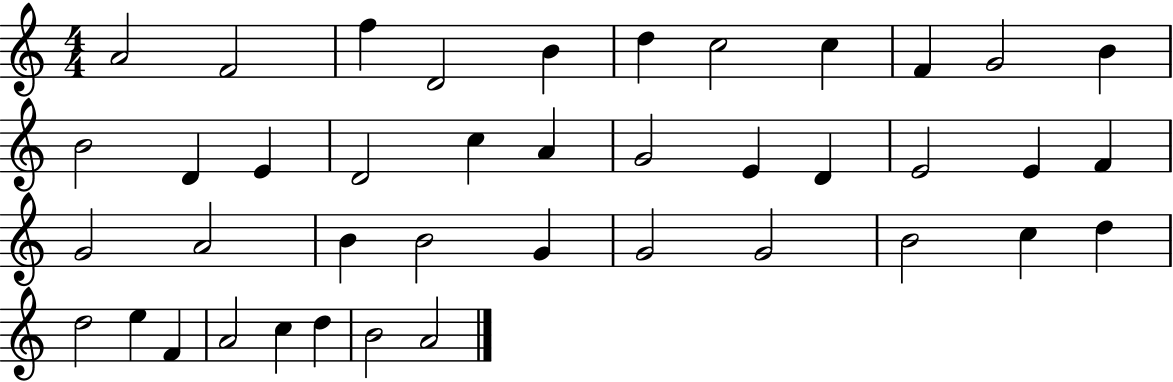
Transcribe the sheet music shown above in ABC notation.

X:1
T:
M:4/4
L:1/8
K:C
A4 F4 | f2 D4 B2 | d2 c4 c2 | F2 G4 B2 |
B4 D2 E2 | D4 c2 A2 | G4 E2 D2 | E4 E2 F2 |
G4 A4 | B2 B4 G2 | G4 G4 | B4 c2 d2 |
d4 e2 F2 | A4 c2 d2 | B4 A4 |]